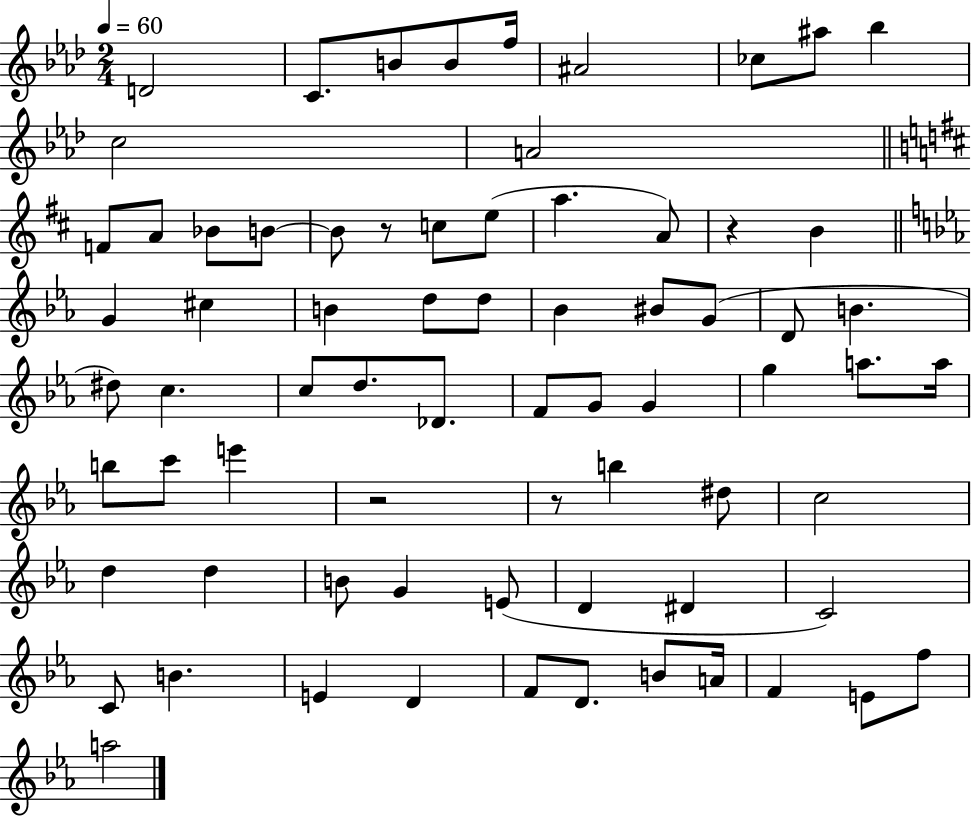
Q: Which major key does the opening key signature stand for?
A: Ab major